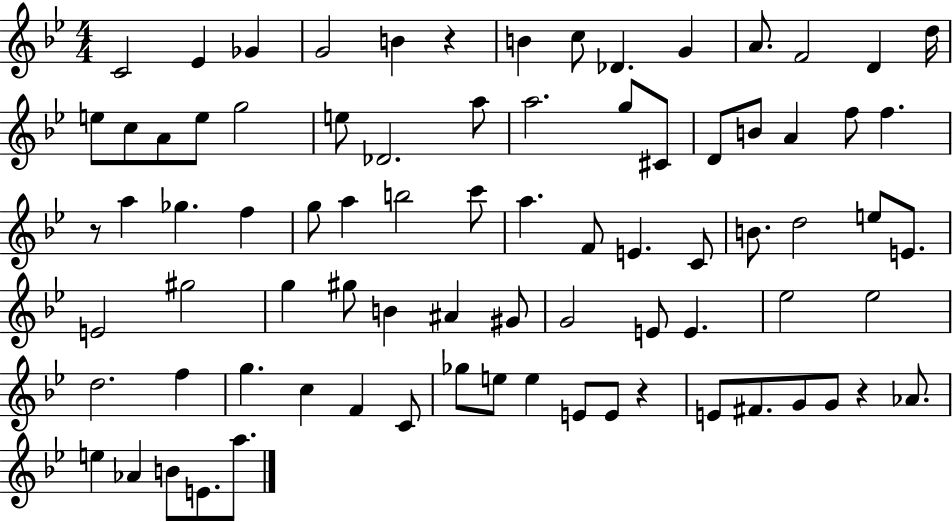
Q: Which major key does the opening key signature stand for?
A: Bb major